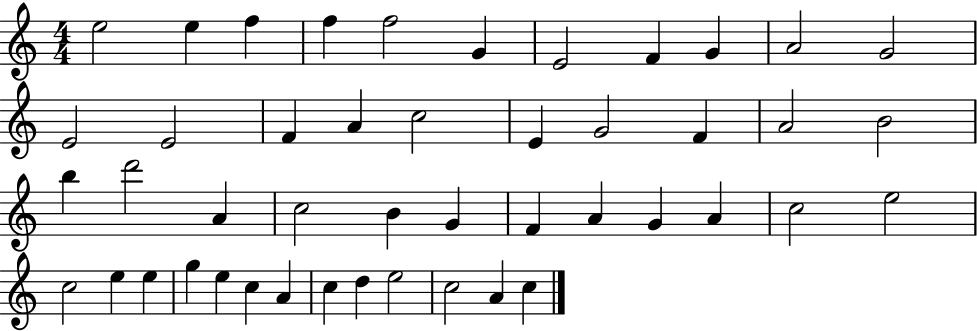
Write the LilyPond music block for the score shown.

{
  \clef treble
  \numericTimeSignature
  \time 4/4
  \key c \major
  e''2 e''4 f''4 | f''4 f''2 g'4 | e'2 f'4 g'4 | a'2 g'2 | \break e'2 e'2 | f'4 a'4 c''2 | e'4 g'2 f'4 | a'2 b'2 | \break b''4 d'''2 a'4 | c''2 b'4 g'4 | f'4 a'4 g'4 a'4 | c''2 e''2 | \break c''2 e''4 e''4 | g''4 e''4 c''4 a'4 | c''4 d''4 e''2 | c''2 a'4 c''4 | \break \bar "|."
}